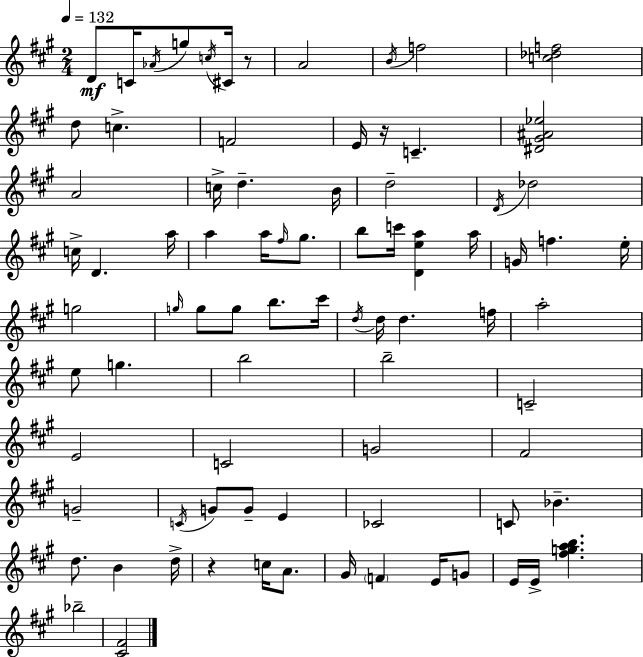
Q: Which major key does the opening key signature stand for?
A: A major